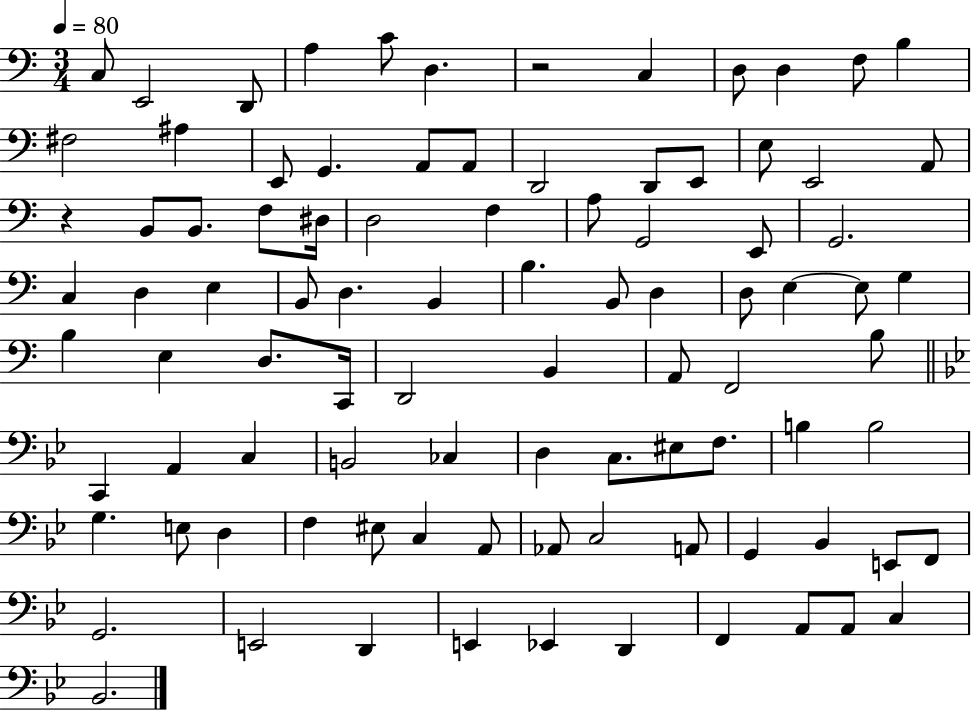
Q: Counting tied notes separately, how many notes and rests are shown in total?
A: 93